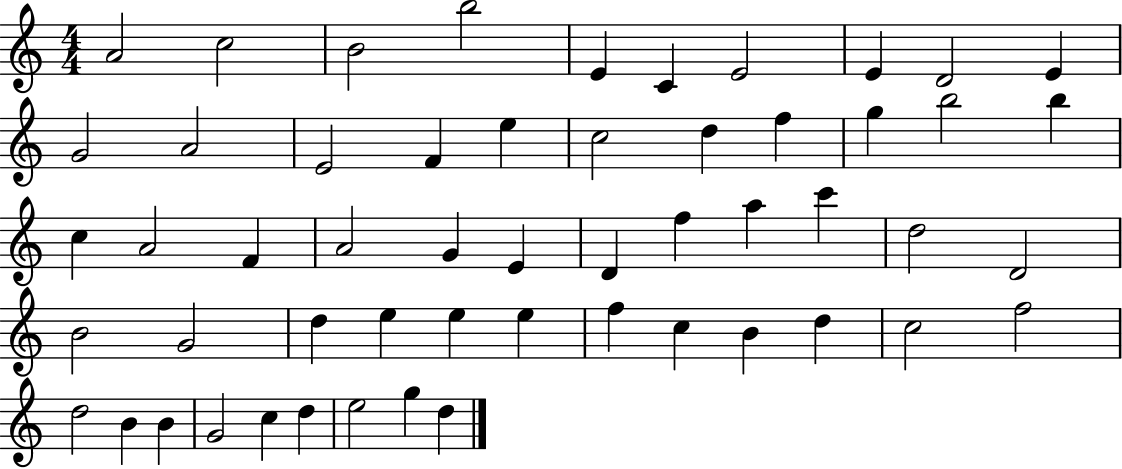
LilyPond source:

{
  \clef treble
  \numericTimeSignature
  \time 4/4
  \key c \major
  a'2 c''2 | b'2 b''2 | e'4 c'4 e'2 | e'4 d'2 e'4 | \break g'2 a'2 | e'2 f'4 e''4 | c''2 d''4 f''4 | g''4 b''2 b''4 | \break c''4 a'2 f'4 | a'2 g'4 e'4 | d'4 f''4 a''4 c'''4 | d''2 d'2 | \break b'2 g'2 | d''4 e''4 e''4 e''4 | f''4 c''4 b'4 d''4 | c''2 f''2 | \break d''2 b'4 b'4 | g'2 c''4 d''4 | e''2 g''4 d''4 | \bar "|."
}